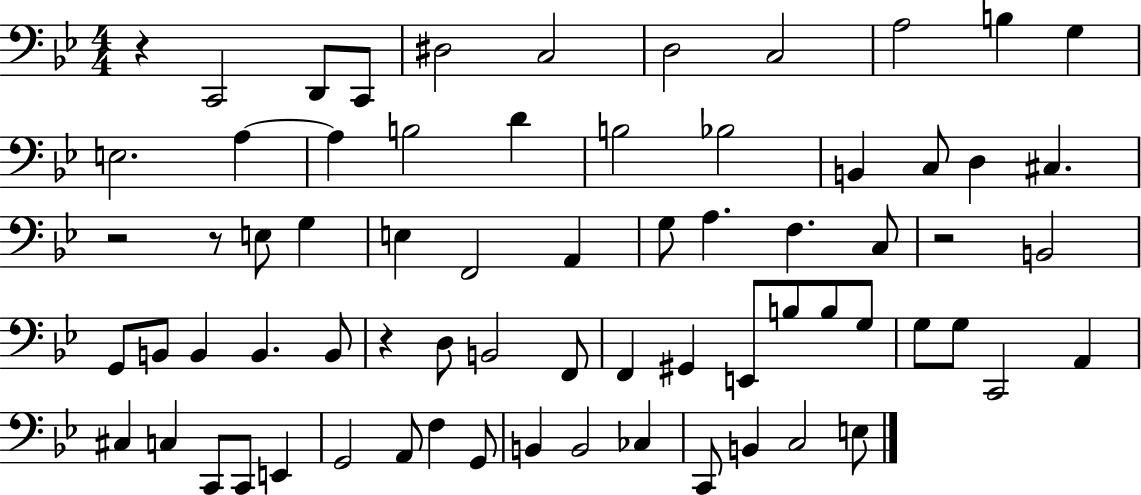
X:1
T:
M:4/4
L:1/8
K:Bb clef=bass
z2 C,,4 D,, C,, | ^D,4 C,4 | D,4 C,4 | A,4 =B,2 G,2 |
=E,6 A,2- | A,2 =B,4 D2 | =B,4 _B,4 | =B,,2 C, D,2 ^C,3 |
z4 z =E, G,2 | =E,2 F,,4 A,,2 | G, A,3 F,3 C, | z4 =B,,4 |
G,, =B,, =B,,2 =B,,3 =B,, | z2 D, =B,,4 F,, | F,,2 ^G,,2 =E,, =B, =B, =G, | G, G, C,,4 A,,2 |
^C,2 =C,2 =C,, =C,, =E,,2 | G,,4 A,, F,2 G,, | =B,,2 =B,,4 _C,2 | C,, =B,,2 C,4 =E, |]